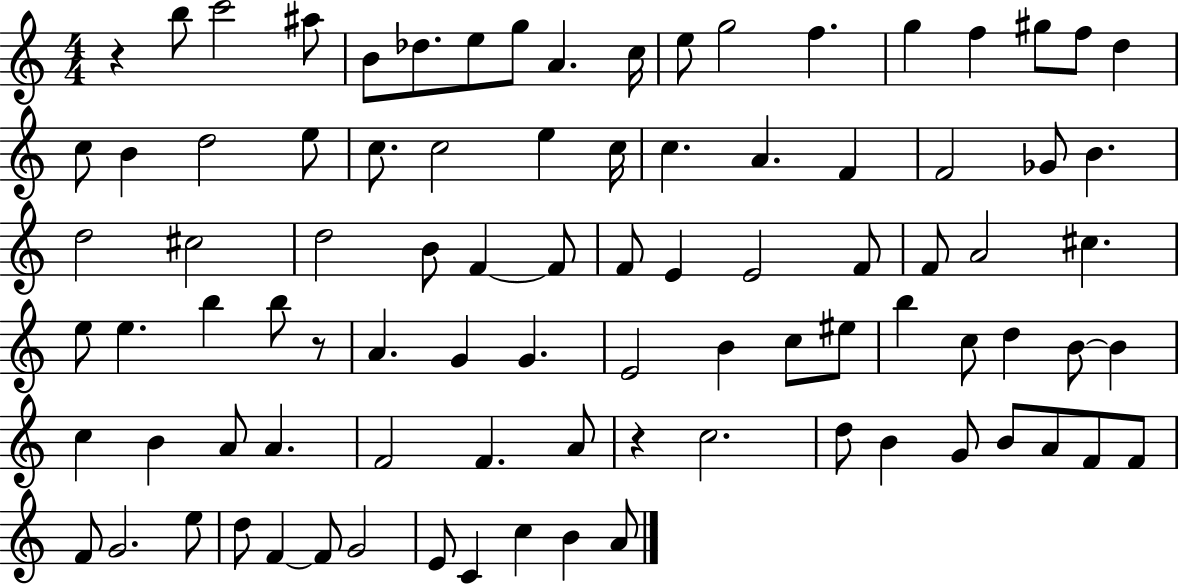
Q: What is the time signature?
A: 4/4